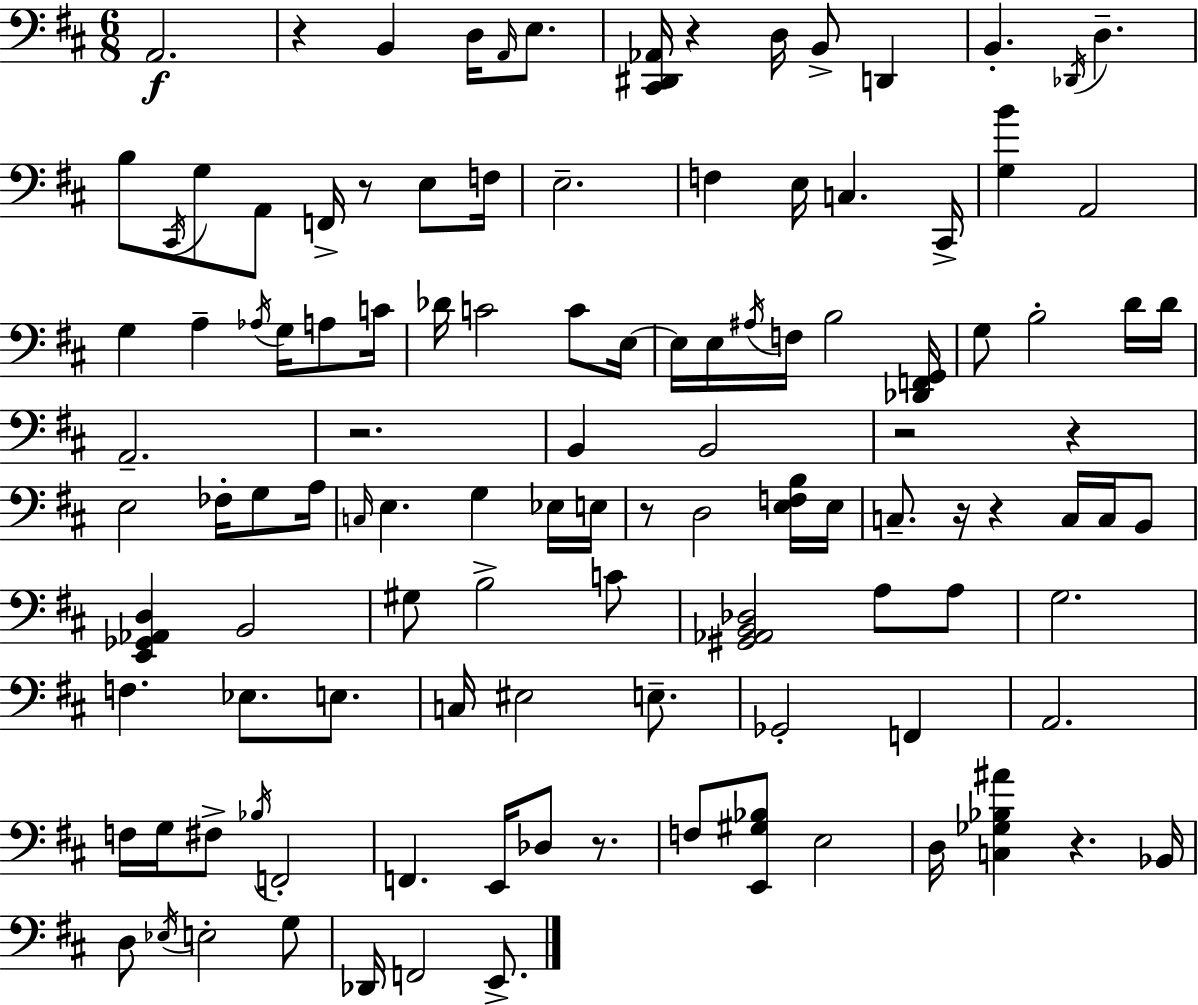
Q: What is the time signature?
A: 6/8